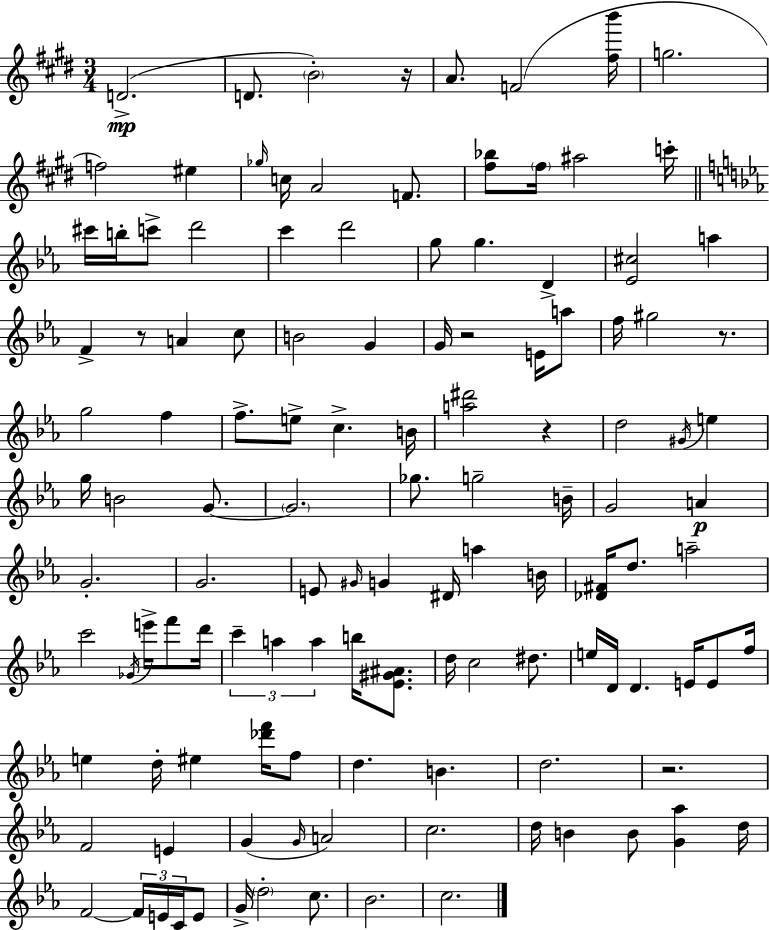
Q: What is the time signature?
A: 3/4